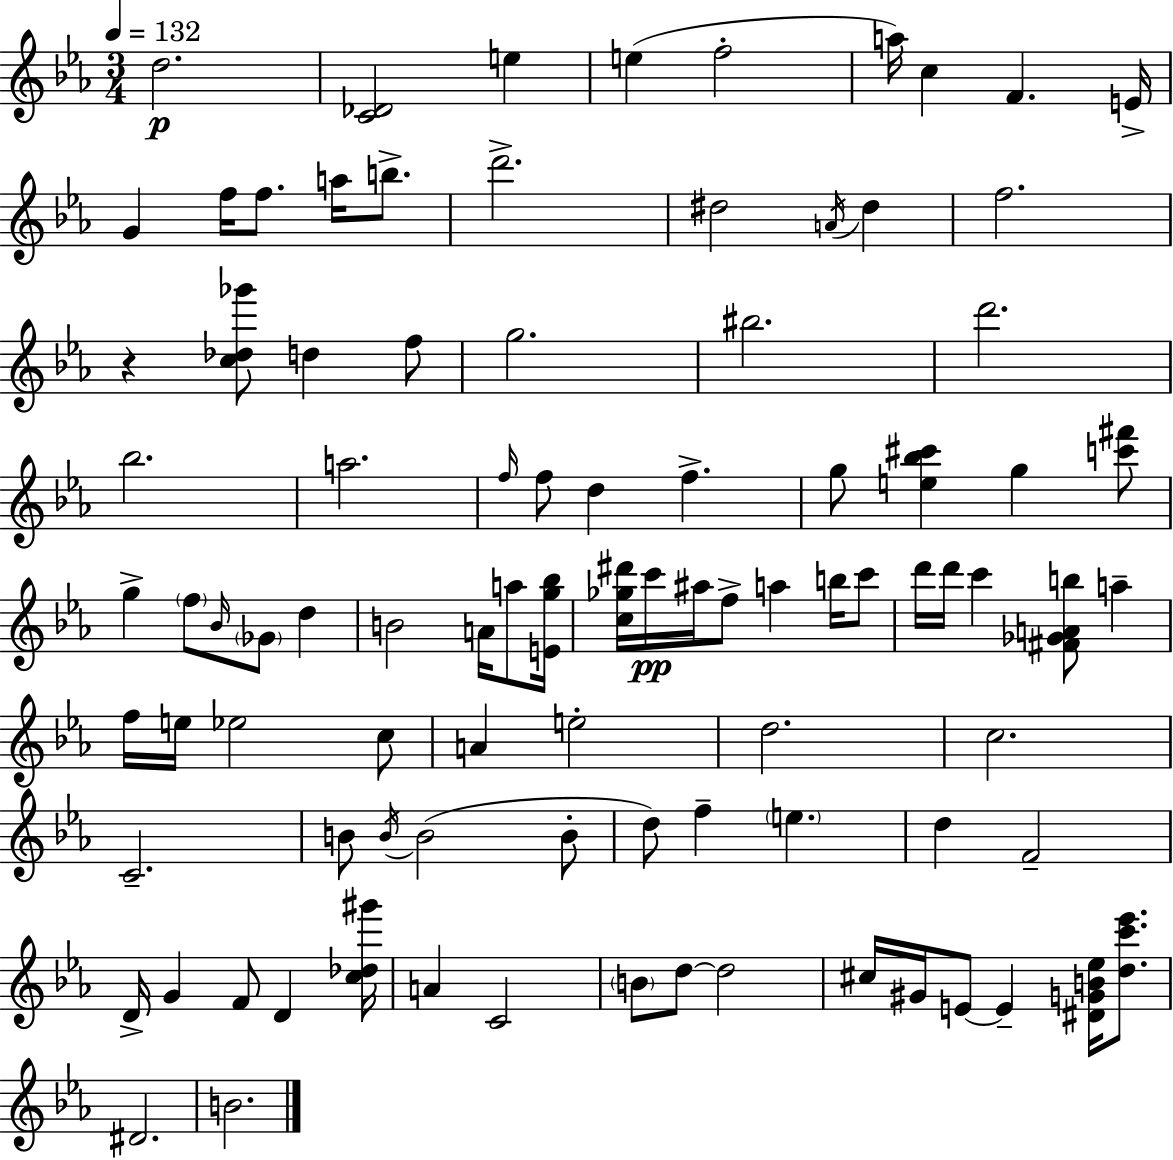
X:1
T:
M:3/4
L:1/8
Q:1/4=132
K:Eb
!p!d6 | [C_D]4 =e2 | (=e2 .f4 | =a/2) c2 F3 !accent!=E/2 |
G2 f/2 f3/2 =a/2 !accent!=b3/2 | !accent!d'6 | ^d4 {/=A/2} ^d2 | f6 |
z2 [c_d_g'] =d2 f | g6 | ^b6 | d'6 |
b6 | =a6 | {f/2} f d2 !accent!f3 | g [=eb^c']2 g2 [=c'^f'] |
!accent!g2 f {B/2} _G d2 | =B4 =A/2 =a [=Eg_b]/2 | [c_g^d']/2 !pp!c'/2 ^a/2 !accent!f =a2 =b/2 c' | d'/2 d'/2 c'2 [^F_G=A=b] !tenuto!=a2 |
f/2 =e/2 _e4 c | =A2 .=e4 | d6 | c6 |
!tenuto!C6 | =B {/=B/2} (=B4 .=B | d) !tenuto!f2 =e3 | d2 !tenuto!F4 |
!accent!D/2 G2 F D2 [c_d^g']/2 | =A2 C4 | =B d- d4 | ^c/2 ^G/2 =E- !tenuto!=E2 [^D=G=B_e]/2 [=d=c'_e']3/2 |
^D6 | =B6 |]